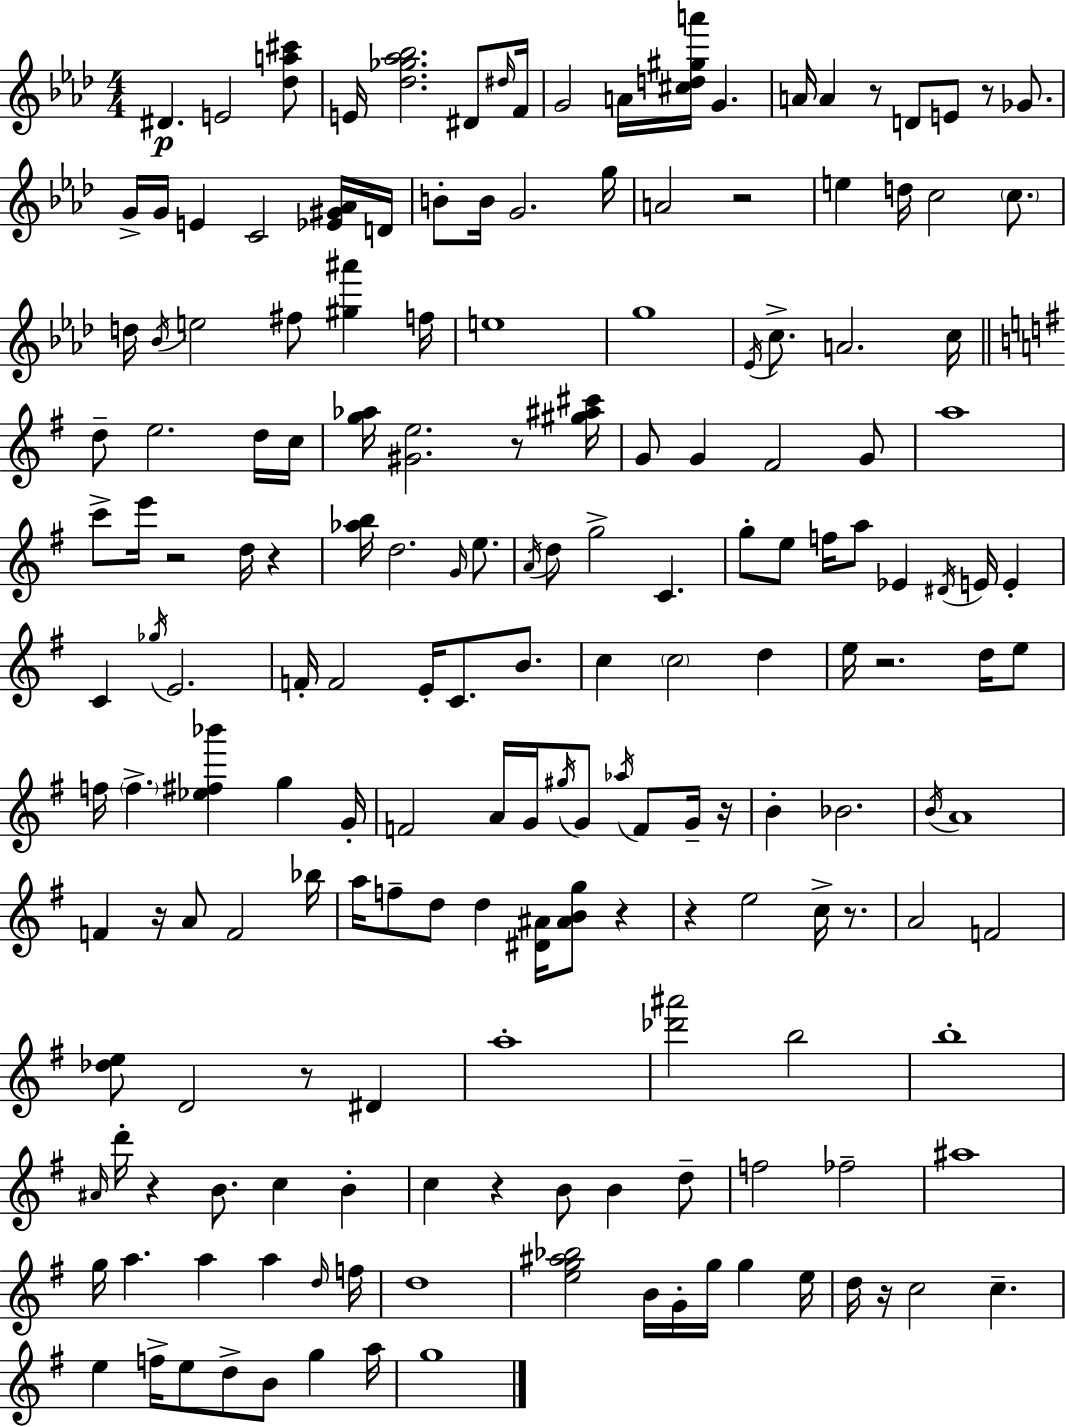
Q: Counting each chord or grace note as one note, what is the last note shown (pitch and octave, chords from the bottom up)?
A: G5